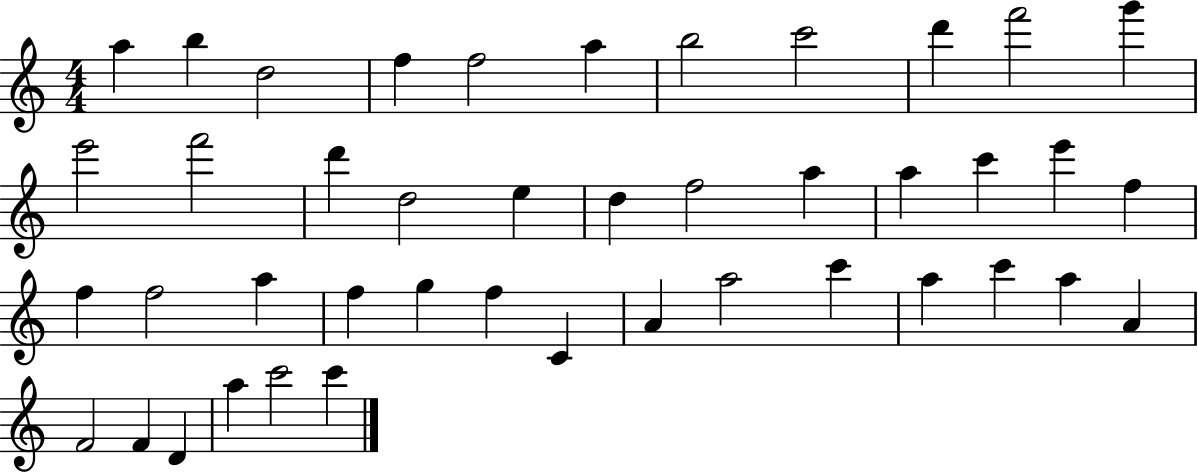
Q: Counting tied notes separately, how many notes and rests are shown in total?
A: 43